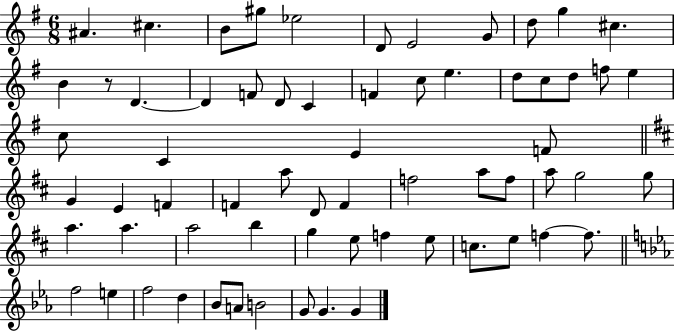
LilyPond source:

{
  \clef treble
  \numericTimeSignature
  \time 6/8
  \key g \major
  ais'4. cis''4. | b'8 gis''8 ees''2 | d'8 e'2 g'8 | d''8 g''4 cis''4. | \break b'4 r8 d'4.~ | d'4 f'8 d'8 c'4 | f'4 c''8 e''4. | d''8 c''8 d''8 f''8 e''4 | \break c''8 c'4 e'4 f'8 | \bar "||" \break \key d \major g'4 e'4 f'4 | f'4 a''8 d'8 f'4 | f''2 a''8 f''8 | a''8 g''2 g''8 | \break a''4. a''4. | a''2 b''4 | g''4 e''8 f''4 e''8 | c''8. e''8 f''4~ f''8. | \break \bar "||" \break \key c \minor f''2 e''4 | f''2 d''4 | bes'8 a'8 b'2 | g'8 g'4. g'4 | \break \bar "|."
}